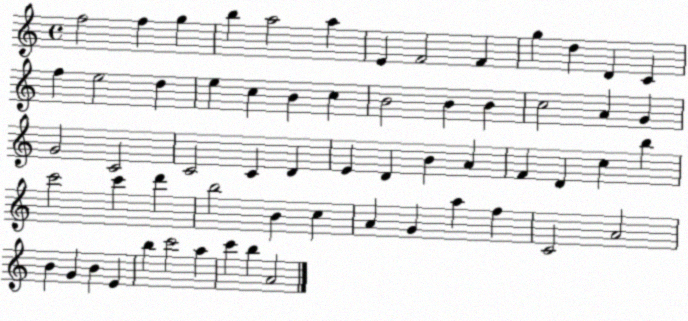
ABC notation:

X:1
T:
M:C
L:1/8
K:C
f4 f2 g2 | b2 a4 a2 | E2 F4 F2 | g2 d2 D2 C2 |
f2 e4 d2 | e2 c2 B2 c2 | B4 B2 B2 | c4 A2 G2 |
G4 C4 | C4 C2 D2 | E2 D2 B2 A2 | F2 D2 c2 b2 |
c'4 c'2 d'2 | b4 B2 c2 | A2 G2 a2 f2 | C4 A4 |
B2 G2 B2 E2 | b2 c'4 a2 | c'2 b2 A4 |]